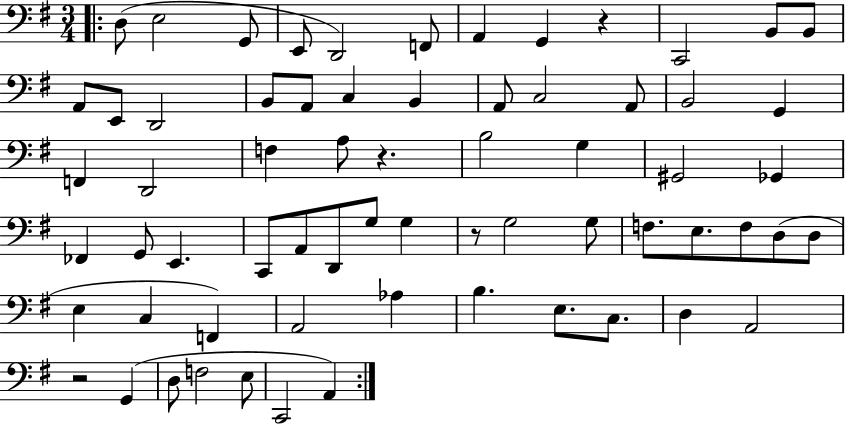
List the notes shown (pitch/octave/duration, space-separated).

D3/e E3/h G2/e E2/e D2/h F2/e A2/q G2/q R/q C2/h B2/e B2/e A2/e E2/e D2/h B2/e A2/e C3/q B2/q A2/e C3/h A2/e B2/h G2/q F2/q D2/h F3/q A3/e R/q. B3/h G3/q G#2/h Gb2/q Fb2/q G2/e E2/q. C2/e A2/e D2/e G3/e G3/q R/e G3/h G3/e F3/e. E3/e. F3/e D3/e D3/e E3/q C3/q F2/q A2/h Ab3/q B3/q. E3/e. C3/e. D3/q A2/h R/h G2/q D3/e F3/h E3/e C2/h A2/q